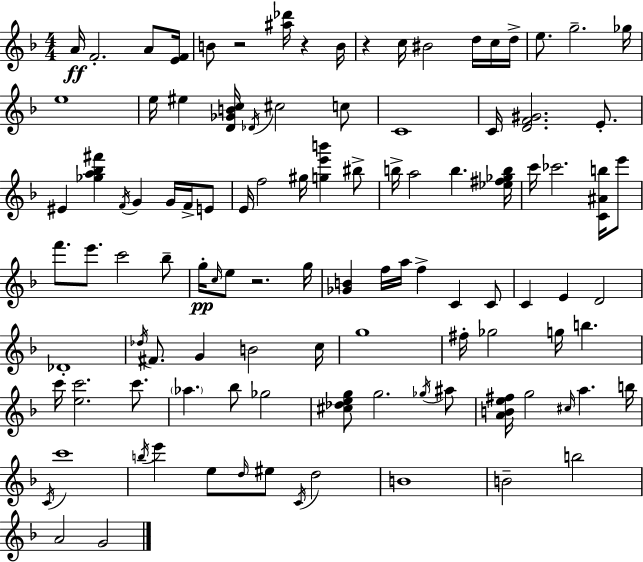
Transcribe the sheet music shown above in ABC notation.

X:1
T:
M:4/4
L:1/8
K:F
!ff!A/2 .F6 A [EF]/2 | =B z4 [^a_d']/2 z2 =B/2 | z2 c/2 ^B4 d/2 c/2 !accent!d/2 | e3/2 !tenuto!g6 _g/2 |
e8 | e/2 ^e2 [D_G=Bc]/2 {/_D/2} ^c4 =c | C8 | C/2 [DF^G]6 .E3/2 |
^E2 [_gab^f']2 {/=F/2} =G2 =G/2 !accent!=F/2 =E | E/2 f4 ^g/2 [=ge'=b']2 !accent!^b | !accent!=b/2 a4 =b3 [_e^f_g=b]/2 | c'/2 _c'6 [=C^A=b]/2 e' |
f'3/2 e'3/2 c'4 !tenuto!b | !pp!.g/2 {c/2} e z6 g/2 | [_G=B]2 f/2 a/2 !accent!f2 C2 C | C2 E2 D4 |
._D8 | {/_d/2} ^F3/2 G2 =B4 c/2 | g8 | .^f/2 _g4 =g/2 =b3 |
c'/2 [ec']6 c'3/2 | _a3 b _g4 | [^c_deg] g6 {/_g/2} ^a | [A=Be^f]/2 g4 {^c/2} a3 =b/2 |
{/C/2} c'8 | {/=b/2} e'2 e {d/2} ^e {/C/2} d4 | =B8 | !tenuto!=B4 =b4 |
A4 G4 |]